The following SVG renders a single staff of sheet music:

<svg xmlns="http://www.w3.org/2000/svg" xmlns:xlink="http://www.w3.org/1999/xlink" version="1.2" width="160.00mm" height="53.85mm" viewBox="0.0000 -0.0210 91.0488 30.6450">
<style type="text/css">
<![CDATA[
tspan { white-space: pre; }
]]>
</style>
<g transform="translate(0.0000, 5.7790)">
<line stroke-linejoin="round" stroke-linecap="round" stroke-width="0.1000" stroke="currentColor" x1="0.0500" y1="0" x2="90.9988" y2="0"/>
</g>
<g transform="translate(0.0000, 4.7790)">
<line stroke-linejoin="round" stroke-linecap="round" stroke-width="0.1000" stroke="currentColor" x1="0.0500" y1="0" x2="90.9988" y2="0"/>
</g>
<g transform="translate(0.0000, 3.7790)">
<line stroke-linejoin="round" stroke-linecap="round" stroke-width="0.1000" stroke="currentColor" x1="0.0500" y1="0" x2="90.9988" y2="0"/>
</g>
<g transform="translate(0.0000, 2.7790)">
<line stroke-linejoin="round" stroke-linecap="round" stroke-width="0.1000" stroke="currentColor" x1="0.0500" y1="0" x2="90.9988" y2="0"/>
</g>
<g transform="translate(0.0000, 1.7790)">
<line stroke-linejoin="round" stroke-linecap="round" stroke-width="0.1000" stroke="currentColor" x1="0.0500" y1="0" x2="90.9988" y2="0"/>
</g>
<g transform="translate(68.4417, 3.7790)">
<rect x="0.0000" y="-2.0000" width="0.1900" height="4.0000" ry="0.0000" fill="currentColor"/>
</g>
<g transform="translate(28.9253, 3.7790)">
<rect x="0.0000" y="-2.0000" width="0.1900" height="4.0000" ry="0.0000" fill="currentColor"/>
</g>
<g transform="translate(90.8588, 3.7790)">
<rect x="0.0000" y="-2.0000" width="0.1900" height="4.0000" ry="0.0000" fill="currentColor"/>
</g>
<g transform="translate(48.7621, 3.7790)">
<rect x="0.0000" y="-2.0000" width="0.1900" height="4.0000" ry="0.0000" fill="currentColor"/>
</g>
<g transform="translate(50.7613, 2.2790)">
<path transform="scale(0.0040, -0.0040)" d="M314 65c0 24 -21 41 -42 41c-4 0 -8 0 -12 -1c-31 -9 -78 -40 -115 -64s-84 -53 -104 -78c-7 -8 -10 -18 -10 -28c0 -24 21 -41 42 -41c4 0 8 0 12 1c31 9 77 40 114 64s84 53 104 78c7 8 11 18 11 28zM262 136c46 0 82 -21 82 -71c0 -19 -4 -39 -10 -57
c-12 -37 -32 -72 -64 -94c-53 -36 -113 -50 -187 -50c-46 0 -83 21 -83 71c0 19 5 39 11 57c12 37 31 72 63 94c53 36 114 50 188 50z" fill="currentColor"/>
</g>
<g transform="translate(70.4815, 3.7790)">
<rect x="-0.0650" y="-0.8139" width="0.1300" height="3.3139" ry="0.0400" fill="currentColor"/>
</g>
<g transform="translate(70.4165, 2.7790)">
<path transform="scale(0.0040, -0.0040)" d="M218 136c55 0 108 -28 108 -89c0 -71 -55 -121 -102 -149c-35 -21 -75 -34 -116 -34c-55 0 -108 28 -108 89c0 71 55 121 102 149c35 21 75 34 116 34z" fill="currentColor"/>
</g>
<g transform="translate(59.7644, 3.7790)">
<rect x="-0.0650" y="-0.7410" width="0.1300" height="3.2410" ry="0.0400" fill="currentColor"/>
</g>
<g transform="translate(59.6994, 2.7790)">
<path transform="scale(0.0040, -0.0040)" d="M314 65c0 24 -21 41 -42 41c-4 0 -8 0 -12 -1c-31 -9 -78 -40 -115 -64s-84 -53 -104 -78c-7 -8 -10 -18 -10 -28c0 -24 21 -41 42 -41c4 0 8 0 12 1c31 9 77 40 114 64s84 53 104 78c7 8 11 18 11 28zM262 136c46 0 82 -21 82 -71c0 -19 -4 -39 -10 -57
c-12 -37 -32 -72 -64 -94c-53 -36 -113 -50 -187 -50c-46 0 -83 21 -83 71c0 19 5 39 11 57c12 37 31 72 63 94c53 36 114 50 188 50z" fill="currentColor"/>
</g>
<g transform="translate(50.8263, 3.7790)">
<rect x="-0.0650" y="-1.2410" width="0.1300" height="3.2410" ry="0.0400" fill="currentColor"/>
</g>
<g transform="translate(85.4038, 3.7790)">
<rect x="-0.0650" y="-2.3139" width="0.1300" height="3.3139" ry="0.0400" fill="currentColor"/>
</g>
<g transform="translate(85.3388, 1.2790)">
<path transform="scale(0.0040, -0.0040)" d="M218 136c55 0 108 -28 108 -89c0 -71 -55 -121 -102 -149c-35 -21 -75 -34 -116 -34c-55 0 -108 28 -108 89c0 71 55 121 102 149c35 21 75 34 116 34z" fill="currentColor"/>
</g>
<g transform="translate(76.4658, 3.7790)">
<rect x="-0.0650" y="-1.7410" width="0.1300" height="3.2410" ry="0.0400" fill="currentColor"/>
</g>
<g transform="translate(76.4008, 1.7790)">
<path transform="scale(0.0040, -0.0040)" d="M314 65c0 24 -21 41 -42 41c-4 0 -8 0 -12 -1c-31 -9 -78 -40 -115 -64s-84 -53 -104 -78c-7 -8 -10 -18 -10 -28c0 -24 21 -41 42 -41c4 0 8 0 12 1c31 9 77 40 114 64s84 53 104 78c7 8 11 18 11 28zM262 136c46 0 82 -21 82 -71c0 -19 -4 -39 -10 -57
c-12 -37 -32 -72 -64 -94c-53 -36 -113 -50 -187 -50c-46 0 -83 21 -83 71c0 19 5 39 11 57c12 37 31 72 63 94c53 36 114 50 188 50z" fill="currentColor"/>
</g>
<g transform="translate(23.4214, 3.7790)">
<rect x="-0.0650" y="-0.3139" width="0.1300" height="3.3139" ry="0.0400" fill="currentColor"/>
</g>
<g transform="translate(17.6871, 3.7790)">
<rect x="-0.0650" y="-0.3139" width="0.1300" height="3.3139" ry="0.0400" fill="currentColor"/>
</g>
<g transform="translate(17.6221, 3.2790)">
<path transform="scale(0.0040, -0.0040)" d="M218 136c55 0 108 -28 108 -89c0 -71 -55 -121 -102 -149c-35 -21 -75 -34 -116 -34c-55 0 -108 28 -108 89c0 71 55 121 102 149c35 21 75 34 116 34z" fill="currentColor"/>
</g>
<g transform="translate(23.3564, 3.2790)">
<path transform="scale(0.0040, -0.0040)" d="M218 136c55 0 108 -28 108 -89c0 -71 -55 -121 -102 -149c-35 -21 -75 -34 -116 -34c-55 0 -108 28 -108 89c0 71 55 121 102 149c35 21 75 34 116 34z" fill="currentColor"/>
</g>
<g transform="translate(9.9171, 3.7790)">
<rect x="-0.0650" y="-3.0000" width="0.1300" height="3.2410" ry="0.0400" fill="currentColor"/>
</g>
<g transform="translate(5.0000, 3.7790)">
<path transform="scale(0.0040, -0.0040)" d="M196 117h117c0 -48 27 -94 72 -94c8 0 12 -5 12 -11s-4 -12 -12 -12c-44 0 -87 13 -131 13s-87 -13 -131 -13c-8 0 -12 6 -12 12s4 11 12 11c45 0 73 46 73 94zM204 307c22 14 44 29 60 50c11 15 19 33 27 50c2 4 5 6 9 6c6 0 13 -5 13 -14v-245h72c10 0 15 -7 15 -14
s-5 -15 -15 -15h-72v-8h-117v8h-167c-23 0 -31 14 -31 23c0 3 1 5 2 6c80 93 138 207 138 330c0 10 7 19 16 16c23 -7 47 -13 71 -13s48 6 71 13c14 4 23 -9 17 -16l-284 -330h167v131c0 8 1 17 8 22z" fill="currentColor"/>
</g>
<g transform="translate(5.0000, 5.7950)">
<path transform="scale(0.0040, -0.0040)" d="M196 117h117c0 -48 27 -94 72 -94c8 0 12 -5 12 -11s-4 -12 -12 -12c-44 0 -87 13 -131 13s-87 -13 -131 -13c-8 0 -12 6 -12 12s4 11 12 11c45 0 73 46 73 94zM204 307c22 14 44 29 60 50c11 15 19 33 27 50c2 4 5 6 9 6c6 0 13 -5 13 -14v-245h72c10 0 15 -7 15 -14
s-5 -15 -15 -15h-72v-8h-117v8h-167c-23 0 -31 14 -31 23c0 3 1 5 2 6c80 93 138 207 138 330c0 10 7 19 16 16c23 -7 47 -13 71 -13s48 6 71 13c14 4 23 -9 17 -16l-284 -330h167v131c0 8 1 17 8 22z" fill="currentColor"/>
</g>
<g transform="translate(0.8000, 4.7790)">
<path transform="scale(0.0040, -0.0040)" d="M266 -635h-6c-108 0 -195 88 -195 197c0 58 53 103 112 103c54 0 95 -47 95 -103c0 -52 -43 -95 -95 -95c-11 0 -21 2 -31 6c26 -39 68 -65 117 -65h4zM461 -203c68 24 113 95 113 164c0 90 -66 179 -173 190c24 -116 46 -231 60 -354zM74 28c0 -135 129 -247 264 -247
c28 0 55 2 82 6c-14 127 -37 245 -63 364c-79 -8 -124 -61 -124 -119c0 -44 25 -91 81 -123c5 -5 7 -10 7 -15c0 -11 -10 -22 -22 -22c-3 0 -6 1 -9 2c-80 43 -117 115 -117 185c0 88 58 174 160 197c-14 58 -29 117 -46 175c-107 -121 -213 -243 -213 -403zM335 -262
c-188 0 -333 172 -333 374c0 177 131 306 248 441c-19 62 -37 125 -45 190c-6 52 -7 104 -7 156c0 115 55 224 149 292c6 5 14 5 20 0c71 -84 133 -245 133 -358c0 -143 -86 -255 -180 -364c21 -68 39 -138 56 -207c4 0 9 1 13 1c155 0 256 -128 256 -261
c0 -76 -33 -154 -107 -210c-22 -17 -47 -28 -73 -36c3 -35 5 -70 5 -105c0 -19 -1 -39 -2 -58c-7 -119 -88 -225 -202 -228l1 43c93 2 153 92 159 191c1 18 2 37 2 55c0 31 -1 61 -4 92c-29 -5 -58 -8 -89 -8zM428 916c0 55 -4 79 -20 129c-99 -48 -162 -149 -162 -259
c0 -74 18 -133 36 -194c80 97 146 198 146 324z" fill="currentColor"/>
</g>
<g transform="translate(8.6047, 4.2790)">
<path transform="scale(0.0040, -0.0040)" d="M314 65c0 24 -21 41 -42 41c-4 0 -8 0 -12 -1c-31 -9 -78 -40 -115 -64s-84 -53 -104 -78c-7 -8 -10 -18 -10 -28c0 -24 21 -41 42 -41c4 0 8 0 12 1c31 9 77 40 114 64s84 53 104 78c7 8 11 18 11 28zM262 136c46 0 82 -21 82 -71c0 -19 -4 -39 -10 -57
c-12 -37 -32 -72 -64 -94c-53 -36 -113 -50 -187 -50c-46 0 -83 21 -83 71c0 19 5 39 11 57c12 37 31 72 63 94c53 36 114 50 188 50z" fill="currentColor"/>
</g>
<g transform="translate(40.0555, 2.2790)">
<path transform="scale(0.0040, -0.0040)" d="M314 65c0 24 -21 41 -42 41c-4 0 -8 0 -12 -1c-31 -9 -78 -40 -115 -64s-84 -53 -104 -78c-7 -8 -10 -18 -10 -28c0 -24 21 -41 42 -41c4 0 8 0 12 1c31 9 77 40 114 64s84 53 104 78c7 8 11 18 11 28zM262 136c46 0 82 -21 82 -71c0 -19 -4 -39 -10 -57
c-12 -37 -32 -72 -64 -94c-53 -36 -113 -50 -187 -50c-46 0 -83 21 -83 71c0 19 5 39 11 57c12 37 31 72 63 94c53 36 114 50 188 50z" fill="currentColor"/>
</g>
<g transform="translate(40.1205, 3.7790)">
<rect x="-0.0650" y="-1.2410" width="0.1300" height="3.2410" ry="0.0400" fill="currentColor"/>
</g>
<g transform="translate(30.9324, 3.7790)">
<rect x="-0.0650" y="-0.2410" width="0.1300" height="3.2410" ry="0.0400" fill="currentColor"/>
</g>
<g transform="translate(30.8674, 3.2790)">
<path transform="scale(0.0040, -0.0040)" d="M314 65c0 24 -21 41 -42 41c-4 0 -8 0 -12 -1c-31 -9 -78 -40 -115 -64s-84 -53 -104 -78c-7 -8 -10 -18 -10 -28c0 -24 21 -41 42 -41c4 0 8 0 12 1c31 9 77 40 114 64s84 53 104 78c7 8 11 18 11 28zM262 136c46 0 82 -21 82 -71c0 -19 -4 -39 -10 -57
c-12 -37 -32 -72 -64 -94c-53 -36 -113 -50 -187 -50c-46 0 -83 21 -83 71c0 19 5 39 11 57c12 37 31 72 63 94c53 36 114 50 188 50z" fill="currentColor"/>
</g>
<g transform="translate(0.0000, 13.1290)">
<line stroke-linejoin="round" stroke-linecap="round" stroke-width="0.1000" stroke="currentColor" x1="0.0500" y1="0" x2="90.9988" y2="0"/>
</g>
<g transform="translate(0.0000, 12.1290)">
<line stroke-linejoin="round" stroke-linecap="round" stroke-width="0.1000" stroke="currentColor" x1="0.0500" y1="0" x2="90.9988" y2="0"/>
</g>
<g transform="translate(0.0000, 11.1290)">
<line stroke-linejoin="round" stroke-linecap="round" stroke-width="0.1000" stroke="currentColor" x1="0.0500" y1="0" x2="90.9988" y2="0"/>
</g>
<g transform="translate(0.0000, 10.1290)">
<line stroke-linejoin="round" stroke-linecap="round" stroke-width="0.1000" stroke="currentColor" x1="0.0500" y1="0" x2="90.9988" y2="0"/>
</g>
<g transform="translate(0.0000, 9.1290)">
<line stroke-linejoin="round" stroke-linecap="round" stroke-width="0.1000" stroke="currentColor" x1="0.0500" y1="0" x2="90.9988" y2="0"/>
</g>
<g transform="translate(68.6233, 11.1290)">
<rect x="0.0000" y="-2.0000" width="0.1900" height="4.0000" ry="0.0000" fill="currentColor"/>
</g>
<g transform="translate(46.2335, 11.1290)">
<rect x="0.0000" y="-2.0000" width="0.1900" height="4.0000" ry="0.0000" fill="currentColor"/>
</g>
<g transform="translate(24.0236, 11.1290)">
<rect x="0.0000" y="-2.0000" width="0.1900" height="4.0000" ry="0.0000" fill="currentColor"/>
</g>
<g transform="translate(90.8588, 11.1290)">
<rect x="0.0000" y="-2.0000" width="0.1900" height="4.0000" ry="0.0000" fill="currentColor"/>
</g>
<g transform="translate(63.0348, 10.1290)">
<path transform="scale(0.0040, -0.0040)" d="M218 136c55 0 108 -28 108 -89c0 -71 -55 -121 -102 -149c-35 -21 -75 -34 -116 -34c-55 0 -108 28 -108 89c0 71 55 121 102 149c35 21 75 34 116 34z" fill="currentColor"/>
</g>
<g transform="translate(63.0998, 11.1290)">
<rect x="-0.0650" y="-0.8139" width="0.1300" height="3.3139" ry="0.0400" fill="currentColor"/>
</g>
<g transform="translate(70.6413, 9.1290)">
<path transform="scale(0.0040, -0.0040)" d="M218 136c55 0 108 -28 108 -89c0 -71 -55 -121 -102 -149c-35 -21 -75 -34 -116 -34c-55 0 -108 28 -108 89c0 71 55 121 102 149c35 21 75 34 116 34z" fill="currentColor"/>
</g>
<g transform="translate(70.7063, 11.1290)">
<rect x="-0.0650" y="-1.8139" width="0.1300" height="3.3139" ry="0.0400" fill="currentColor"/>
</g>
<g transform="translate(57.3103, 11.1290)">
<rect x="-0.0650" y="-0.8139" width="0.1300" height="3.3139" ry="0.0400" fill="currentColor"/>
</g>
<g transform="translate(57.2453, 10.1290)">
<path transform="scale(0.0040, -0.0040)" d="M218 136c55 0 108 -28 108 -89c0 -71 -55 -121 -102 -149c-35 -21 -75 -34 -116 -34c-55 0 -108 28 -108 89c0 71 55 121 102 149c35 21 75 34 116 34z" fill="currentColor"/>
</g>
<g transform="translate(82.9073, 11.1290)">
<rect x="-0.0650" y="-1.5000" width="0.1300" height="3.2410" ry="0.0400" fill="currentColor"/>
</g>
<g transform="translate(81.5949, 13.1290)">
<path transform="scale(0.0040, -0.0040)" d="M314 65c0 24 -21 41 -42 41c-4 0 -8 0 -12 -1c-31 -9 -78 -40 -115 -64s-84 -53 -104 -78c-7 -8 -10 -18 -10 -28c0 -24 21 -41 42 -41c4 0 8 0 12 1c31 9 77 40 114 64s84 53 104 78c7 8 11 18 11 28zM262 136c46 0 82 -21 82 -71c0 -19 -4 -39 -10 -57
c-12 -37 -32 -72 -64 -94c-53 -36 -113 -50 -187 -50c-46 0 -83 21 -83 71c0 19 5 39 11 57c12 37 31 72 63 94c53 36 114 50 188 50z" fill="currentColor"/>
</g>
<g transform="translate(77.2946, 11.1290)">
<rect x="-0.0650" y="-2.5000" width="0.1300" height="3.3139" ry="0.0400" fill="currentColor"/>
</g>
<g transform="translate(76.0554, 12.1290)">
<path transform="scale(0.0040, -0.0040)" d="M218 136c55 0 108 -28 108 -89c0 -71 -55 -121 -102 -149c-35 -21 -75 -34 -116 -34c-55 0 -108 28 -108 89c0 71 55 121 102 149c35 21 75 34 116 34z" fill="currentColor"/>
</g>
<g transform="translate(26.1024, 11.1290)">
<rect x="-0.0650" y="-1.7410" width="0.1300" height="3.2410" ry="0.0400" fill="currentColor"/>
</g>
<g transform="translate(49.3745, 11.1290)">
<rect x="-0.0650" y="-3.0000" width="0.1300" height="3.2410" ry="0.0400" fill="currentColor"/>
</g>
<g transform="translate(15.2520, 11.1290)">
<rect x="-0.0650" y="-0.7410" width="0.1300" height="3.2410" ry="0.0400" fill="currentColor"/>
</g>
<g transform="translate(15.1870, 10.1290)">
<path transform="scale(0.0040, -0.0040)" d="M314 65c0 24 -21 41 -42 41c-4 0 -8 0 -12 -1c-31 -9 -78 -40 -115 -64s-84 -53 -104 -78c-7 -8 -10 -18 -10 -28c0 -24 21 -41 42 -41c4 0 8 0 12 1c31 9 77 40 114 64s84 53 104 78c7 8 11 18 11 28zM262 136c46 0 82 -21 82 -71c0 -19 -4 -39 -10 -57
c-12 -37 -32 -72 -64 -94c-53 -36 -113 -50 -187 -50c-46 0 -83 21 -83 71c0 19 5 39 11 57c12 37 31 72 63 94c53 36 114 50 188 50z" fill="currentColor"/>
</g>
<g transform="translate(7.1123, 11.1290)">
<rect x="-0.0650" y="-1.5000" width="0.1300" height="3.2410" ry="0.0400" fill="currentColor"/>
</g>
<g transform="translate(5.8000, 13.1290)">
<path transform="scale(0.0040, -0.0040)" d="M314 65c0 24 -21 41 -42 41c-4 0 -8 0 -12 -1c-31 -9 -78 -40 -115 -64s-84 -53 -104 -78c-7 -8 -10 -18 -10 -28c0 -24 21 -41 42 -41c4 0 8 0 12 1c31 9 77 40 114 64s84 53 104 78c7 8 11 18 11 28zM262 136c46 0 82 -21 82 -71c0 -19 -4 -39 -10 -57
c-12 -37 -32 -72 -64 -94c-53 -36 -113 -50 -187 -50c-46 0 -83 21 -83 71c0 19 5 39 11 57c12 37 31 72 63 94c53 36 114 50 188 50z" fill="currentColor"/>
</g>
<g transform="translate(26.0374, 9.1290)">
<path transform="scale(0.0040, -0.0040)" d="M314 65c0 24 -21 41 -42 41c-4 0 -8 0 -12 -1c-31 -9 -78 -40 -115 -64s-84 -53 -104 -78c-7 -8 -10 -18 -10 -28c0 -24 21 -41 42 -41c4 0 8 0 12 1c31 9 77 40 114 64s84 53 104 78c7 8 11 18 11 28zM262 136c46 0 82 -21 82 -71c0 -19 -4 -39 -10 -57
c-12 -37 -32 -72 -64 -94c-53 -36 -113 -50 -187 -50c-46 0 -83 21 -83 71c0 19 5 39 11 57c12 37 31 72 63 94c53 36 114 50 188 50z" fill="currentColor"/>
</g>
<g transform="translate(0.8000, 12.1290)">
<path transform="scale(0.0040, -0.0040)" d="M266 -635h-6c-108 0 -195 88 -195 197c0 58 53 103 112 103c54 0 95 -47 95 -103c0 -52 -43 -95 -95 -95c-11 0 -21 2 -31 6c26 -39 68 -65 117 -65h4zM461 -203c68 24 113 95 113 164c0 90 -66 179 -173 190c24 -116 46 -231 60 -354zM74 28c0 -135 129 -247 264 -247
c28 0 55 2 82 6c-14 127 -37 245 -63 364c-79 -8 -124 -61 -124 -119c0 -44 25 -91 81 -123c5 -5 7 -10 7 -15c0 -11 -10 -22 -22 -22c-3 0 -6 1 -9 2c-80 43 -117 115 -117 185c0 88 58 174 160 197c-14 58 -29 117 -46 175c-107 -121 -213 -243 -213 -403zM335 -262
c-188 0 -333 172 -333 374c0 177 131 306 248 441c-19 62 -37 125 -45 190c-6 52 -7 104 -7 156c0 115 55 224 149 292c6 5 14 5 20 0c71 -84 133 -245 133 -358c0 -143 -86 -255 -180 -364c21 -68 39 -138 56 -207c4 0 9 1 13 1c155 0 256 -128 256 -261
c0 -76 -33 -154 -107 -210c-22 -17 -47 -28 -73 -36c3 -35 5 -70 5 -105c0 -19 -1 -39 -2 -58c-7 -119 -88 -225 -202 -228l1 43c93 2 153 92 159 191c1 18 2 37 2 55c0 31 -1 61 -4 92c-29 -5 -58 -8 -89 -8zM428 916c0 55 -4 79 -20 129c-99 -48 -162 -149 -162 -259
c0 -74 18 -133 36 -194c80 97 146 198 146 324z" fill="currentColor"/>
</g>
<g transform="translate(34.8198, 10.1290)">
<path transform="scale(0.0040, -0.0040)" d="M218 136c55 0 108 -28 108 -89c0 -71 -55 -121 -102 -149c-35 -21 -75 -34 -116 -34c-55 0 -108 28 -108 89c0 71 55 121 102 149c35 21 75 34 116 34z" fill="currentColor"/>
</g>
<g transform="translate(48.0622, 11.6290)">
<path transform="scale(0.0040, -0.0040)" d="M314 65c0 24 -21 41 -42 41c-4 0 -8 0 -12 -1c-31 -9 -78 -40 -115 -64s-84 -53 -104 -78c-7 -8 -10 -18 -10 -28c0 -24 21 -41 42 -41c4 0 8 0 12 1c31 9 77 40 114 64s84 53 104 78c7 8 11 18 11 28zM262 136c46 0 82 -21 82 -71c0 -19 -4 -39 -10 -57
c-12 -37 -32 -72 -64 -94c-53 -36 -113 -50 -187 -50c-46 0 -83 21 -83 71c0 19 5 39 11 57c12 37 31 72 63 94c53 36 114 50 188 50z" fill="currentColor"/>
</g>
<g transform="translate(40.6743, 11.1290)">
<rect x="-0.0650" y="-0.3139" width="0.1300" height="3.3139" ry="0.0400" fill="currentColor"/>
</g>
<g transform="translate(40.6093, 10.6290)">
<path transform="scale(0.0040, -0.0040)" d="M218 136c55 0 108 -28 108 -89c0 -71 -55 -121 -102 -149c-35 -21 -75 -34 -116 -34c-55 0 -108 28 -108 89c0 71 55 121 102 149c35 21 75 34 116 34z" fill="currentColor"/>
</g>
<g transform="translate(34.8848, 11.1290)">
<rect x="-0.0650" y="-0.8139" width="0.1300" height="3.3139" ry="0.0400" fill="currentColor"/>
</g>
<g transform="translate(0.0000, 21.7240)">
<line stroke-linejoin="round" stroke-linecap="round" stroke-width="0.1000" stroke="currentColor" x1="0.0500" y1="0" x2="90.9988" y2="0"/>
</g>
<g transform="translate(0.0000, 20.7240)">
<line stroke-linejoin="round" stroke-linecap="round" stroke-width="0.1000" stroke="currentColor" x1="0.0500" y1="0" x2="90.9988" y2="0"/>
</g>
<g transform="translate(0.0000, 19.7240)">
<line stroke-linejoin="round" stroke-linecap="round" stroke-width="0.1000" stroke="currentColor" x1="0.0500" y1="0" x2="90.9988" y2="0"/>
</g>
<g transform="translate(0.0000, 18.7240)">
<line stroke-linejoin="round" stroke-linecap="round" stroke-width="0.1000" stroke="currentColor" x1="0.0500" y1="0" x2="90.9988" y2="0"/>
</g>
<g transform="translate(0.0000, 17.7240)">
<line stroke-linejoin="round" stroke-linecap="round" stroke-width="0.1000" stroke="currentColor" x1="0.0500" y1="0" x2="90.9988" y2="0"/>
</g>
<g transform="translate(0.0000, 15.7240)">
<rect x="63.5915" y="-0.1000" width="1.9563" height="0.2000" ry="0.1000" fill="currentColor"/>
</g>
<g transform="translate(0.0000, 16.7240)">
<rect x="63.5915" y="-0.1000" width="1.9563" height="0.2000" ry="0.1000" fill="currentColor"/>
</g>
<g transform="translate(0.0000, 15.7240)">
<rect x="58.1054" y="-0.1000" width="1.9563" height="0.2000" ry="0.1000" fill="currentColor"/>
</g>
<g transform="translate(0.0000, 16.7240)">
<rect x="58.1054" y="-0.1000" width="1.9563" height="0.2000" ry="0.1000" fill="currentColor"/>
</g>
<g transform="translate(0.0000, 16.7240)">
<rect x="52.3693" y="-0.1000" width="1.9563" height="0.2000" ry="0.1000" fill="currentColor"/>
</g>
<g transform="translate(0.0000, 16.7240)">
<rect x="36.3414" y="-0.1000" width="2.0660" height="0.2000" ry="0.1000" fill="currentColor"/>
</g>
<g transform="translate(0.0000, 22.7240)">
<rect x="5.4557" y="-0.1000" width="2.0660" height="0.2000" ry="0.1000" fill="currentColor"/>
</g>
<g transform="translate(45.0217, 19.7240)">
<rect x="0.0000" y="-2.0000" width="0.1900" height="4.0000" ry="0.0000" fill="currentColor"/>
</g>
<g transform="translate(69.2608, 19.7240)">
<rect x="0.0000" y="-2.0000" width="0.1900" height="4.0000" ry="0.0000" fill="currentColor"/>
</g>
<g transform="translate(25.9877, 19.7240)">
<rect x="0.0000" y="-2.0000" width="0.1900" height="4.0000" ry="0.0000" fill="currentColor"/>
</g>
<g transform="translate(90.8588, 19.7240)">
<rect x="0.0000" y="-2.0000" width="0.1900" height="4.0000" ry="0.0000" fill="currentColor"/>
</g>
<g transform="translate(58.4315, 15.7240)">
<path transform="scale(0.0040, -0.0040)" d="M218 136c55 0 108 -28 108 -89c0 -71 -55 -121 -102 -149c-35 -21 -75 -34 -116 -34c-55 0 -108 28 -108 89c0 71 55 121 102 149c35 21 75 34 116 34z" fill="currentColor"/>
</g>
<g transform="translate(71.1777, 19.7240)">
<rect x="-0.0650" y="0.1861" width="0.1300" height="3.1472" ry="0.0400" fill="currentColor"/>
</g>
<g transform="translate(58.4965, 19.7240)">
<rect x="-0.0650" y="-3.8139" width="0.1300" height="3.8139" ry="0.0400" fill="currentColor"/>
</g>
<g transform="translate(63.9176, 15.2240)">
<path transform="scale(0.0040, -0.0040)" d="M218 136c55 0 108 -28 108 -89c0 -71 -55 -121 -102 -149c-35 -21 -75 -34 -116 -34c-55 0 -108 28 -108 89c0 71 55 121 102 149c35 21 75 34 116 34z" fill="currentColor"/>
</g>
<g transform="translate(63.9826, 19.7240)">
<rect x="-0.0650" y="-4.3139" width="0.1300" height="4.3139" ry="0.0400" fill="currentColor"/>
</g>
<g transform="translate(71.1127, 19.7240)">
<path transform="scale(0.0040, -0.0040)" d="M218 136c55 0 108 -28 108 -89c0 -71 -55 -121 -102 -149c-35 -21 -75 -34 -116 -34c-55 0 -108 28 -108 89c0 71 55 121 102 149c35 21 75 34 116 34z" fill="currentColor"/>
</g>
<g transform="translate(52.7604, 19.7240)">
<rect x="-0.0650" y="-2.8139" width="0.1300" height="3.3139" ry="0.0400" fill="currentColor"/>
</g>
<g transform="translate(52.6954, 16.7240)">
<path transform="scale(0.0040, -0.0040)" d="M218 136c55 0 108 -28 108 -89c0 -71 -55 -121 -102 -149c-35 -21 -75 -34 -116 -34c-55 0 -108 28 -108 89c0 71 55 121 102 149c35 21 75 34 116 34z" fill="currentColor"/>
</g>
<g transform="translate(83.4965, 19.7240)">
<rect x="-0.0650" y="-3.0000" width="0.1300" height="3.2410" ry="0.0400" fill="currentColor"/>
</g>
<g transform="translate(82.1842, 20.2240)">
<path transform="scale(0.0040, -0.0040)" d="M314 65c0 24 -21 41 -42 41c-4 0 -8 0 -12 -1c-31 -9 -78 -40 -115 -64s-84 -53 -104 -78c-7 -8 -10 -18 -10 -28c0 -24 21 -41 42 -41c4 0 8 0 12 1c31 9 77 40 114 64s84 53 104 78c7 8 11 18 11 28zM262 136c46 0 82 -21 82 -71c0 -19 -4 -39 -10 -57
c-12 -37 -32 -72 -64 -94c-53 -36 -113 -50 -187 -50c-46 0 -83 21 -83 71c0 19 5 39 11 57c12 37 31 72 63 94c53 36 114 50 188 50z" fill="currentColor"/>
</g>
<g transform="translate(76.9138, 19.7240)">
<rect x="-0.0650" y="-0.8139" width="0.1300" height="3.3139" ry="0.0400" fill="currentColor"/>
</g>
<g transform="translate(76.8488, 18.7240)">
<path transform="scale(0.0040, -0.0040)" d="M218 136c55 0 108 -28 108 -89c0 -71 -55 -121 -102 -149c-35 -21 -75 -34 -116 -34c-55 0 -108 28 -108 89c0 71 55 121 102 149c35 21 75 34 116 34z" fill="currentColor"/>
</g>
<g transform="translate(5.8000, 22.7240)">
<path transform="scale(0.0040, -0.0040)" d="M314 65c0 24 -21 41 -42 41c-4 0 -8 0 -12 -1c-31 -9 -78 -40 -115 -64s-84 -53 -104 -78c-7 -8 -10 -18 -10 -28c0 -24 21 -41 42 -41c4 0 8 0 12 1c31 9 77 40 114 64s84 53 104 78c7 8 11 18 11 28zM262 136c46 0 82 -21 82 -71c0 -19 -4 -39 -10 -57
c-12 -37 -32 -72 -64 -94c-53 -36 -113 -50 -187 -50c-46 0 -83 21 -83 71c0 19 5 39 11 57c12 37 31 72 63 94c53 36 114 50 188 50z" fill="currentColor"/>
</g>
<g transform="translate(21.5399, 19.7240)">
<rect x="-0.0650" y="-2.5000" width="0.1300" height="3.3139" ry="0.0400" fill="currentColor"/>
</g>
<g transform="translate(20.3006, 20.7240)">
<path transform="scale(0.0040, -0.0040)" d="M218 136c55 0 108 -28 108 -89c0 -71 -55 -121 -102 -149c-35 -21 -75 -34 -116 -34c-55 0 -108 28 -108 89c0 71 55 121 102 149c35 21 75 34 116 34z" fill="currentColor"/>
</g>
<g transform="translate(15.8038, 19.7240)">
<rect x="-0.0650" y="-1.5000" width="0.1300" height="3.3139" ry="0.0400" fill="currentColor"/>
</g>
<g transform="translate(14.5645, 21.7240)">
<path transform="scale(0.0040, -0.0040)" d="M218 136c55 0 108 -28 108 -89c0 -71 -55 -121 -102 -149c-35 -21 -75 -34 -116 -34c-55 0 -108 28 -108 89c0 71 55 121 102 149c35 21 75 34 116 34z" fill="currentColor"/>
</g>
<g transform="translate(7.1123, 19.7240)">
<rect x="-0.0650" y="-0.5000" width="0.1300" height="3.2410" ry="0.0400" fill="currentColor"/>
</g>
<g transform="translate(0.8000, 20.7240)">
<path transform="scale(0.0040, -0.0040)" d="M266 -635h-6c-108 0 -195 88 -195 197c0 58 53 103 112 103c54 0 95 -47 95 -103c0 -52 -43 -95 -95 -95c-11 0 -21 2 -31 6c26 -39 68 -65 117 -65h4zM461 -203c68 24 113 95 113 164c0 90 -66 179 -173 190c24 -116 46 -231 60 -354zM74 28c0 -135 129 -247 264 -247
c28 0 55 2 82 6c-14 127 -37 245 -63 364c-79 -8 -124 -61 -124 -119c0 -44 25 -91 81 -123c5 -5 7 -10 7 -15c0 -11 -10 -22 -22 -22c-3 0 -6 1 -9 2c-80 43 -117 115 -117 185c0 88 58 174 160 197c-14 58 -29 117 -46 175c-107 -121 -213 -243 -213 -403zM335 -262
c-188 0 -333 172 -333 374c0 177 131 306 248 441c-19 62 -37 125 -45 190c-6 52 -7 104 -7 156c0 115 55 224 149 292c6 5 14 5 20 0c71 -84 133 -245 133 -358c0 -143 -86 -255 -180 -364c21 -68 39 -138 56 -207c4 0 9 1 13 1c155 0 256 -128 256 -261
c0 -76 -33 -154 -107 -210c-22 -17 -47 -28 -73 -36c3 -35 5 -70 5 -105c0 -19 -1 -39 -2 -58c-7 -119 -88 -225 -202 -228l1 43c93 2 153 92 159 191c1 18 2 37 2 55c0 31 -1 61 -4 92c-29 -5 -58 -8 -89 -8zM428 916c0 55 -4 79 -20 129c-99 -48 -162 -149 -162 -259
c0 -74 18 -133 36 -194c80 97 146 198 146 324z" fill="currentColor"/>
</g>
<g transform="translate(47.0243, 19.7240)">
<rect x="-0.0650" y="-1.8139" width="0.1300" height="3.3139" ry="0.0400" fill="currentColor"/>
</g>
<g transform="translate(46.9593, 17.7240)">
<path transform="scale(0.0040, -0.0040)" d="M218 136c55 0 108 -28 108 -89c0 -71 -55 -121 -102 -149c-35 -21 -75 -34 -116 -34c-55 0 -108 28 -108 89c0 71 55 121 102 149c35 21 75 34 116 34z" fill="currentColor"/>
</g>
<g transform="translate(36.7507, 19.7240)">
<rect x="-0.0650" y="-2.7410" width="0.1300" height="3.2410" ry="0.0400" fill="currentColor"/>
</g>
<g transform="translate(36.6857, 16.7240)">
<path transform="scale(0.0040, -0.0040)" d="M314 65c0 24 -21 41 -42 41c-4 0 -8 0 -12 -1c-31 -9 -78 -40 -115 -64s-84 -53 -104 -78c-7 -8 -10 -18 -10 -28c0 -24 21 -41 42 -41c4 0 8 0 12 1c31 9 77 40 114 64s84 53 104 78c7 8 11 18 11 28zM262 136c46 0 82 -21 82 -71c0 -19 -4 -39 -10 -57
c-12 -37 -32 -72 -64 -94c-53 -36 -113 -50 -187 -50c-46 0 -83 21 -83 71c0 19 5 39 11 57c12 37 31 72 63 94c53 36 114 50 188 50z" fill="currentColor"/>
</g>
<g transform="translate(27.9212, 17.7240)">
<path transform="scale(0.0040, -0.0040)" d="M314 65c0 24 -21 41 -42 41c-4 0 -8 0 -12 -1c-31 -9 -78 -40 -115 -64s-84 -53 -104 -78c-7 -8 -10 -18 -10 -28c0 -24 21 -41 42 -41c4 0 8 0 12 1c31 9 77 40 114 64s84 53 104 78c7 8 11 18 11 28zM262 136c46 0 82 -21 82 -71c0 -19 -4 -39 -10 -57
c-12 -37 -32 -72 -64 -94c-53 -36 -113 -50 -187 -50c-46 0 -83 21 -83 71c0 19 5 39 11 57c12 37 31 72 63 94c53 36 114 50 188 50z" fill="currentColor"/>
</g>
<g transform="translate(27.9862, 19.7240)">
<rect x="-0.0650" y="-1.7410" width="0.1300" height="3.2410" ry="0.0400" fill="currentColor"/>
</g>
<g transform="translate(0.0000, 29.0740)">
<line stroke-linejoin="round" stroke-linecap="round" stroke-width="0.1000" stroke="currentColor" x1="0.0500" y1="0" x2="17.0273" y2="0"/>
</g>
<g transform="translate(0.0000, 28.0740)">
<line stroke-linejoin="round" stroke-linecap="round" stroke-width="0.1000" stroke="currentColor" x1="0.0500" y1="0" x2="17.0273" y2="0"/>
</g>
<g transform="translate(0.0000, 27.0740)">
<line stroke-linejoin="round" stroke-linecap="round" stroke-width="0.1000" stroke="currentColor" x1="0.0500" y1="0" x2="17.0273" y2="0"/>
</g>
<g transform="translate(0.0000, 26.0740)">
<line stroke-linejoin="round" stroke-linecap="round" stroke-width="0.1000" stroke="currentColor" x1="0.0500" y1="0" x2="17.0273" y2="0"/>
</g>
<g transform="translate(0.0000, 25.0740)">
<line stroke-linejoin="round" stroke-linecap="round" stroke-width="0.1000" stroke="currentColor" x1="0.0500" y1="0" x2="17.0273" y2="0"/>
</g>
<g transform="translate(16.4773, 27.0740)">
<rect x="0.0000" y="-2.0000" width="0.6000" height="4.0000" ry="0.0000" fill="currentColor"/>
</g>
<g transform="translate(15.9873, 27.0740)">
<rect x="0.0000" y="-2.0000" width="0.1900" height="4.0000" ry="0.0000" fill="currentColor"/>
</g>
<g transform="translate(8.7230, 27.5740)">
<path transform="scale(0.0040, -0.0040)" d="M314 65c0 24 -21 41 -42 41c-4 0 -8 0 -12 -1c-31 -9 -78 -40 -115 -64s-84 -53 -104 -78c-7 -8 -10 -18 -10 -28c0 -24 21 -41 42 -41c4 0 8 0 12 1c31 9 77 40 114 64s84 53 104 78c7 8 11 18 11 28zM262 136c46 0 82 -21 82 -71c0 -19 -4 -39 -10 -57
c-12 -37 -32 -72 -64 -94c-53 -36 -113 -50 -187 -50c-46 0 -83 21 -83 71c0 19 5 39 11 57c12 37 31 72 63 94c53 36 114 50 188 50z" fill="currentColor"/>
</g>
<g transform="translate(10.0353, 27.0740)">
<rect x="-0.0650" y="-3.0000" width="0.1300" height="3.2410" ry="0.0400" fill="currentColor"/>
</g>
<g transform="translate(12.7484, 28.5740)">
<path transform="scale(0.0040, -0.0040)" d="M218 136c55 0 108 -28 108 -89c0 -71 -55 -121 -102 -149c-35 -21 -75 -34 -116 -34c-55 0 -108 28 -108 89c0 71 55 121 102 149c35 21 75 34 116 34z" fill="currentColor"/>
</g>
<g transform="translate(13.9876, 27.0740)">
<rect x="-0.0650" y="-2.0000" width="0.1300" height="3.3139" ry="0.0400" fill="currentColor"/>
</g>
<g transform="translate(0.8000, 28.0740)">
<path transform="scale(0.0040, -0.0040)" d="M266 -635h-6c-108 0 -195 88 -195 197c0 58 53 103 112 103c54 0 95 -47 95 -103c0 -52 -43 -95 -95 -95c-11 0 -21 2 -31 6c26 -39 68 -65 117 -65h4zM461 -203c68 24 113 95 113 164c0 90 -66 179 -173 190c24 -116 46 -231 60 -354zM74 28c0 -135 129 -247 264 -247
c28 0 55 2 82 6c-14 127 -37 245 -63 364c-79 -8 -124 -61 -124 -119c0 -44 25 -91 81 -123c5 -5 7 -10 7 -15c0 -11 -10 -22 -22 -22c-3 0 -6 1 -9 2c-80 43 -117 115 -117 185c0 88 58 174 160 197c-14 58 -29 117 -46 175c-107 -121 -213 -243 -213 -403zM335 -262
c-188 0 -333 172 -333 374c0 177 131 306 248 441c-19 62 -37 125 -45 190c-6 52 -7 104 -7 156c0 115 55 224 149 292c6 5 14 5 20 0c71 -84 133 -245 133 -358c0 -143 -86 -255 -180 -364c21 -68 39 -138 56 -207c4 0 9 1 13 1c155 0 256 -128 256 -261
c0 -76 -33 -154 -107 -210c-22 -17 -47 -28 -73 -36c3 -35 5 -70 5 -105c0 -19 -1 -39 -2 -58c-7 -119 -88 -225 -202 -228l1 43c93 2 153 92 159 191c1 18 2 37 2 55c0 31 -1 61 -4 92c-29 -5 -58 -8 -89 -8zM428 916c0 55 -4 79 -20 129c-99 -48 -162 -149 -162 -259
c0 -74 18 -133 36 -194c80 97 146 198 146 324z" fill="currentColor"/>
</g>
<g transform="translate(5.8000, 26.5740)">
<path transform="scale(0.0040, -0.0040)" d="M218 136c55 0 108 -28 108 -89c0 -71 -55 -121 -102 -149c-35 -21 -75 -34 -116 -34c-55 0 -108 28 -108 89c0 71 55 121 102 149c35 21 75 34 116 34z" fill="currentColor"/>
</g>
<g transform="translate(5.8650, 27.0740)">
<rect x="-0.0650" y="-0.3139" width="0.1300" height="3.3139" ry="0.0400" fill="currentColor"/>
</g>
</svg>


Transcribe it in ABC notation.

X:1
T:
M:4/4
L:1/8
K:C
A4 c2 c2 | c4 e4 | e4 d4 | d2 f4 g2 |
E4 d4 | f4 d2 c2 | A4 d2 d2 | f2 G2 E4 |
C4 E2 G2 | f4 a4 | f2 a2 c'2 d'2 | B2 d2 A4 |
c2 A4 F2 |]